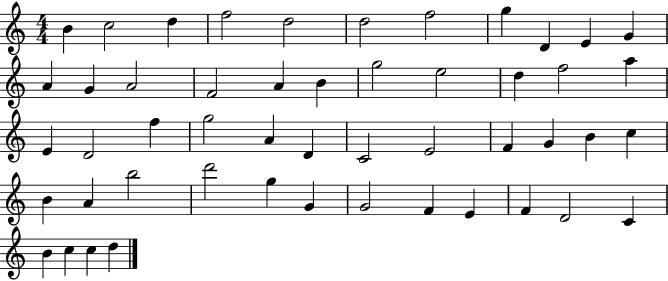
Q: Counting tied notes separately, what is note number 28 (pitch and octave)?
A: D4